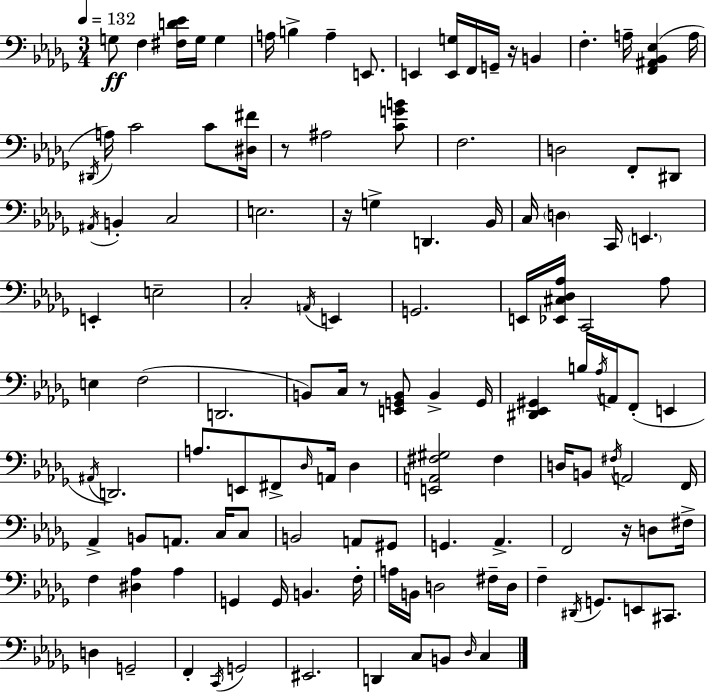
G3/e F3/q [F#3,D4,Eb4]/s G3/s G3/q A3/s B3/q A3/q E2/e. E2/q [E2,G3]/s F2/s G2/s R/s B2/q F3/q. A3/s [F2,A#2,Bb2,Eb3]/q A3/s {D#2/s} A3/s C4/h C4/e [D#3,F#4]/s R/e A#3/h [C4,G4,B4]/e F3/h. D3/h F2/e D#2/e {A#2/s} B2/q C3/h E3/h. R/s G3/q D2/q. Bb2/s C3/s D3/q C2/s E2/q. E2/q E3/h C3/h {A2/s} E2/q G2/h. E2/s [Eb2,C#3,Db3,Ab3]/s C2/h Ab3/e E3/q F3/h D2/h. B2/e C3/s R/e [E2,G2,B2]/e B2/q G2/s [D#2,Eb2,G#2]/q B3/s {Ab3/s} A2/s F2/e E2/q {A#2/s} D2/h. A3/e. E2/e F#2/e {Db3/s} A2/s Db3/q [E2,A2,F#3,G#3]/h F#3/q D3/s B2/e {F#3/s} A2/h F2/s Ab2/q B2/e A2/e. C3/s C3/e B2/h A2/e G#2/e G2/q. Ab2/q. F2/h R/s D3/e F#3/s F3/q [D#3,Ab3]/q Ab3/q G2/q G2/s B2/q. F3/s A3/s B2/s D3/h F#3/s D3/s F3/q {D#2/s} G2/e. E2/e C#2/e. D3/q G2/h F2/q {C2/s} G2/h E#2/h. D2/q C3/e B2/e {Db3/s} C3/q